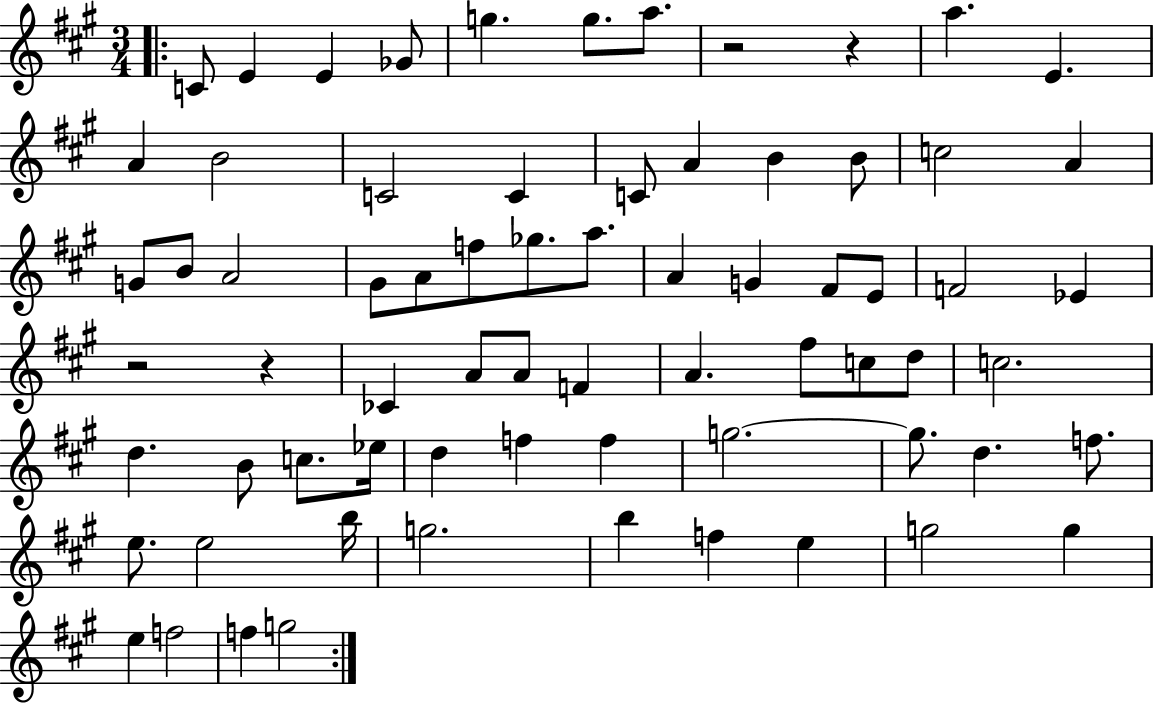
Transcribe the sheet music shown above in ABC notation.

X:1
T:
M:3/4
L:1/8
K:A
|: =C E2 E2 _G | =g3 =g3/2 a3/2 | z4 z2 | a3 E3 |
A2 B4 | =C4 =C2 | =C A2 B2 B | =c4 A2 |
=G B A4 | G A =f _g3/2 a3/2 | A2 =G2 F E | =F4 _E2 |
z4 z2 | _C2 A A =F2 | A3 f =c d | =c6 |
d3 B =c3/2 _e/2 | d2 =f2 =f2 | =g6- | =g3/2 d3 =f3/2 |
e3/2 e4 b/2 | =g6 | b2 =f2 e2 | =g4 =g2 |
e2 =f4 | =f2 =g4 :|